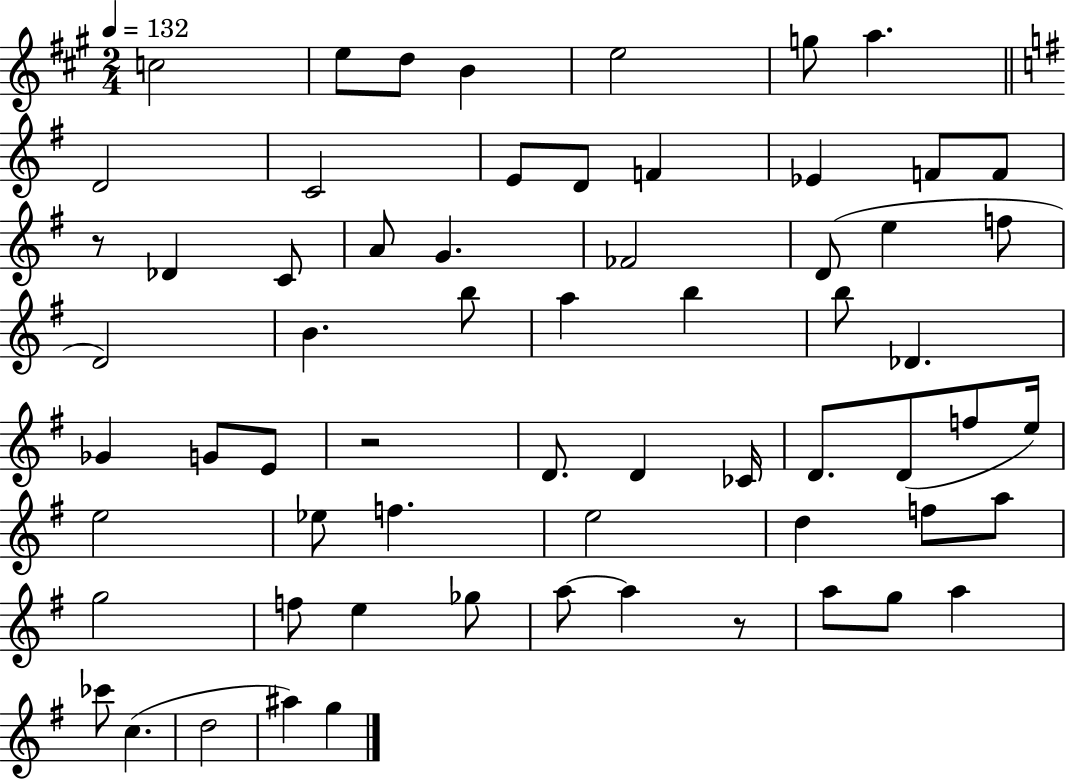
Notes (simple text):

C5/h E5/e D5/e B4/q E5/h G5/e A5/q. D4/h C4/h E4/e D4/e F4/q Eb4/q F4/e F4/e R/e Db4/q C4/e A4/e G4/q. Fb4/h D4/e E5/q F5/e D4/h B4/q. B5/e A5/q B5/q B5/e Db4/q. Gb4/q G4/e E4/e R/h D4/e. D4/q Cb4/s D4/e. D4/e F5/e E5/s E5/h Eb5/e F5/q. E5/h D5/q F5/e A5/e G5/h F5/e E5/q Gb5/e A5/e A5/q R/e A5/e G5/e A5/q Cb6/e C5/q. D5/h A#5/q G5/q